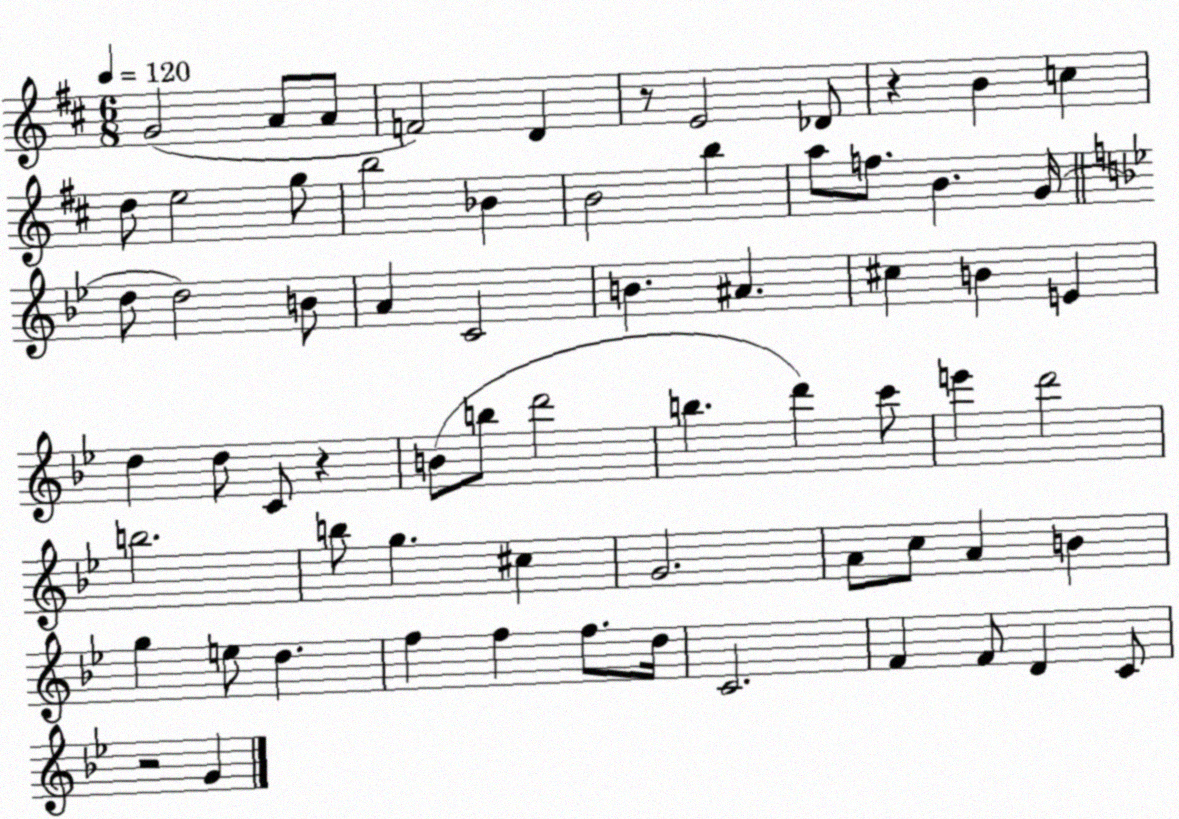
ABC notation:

X:1
T:
M:6/8
L:1/8
Q:1/4=120
K:D
(G4 A A | =F4) D2 | z E4 _D | z2 B2 =c2 |
d e4 g | b4 _B2 | B4 b2 | a =f3/2 B3 (G/2 ||
K:Bb
d d4) =B | A2 C4 | =B3 ^A3 | ^c2 =B2 =E2 |
d2 d C z2 | (=B =b d'4 | =b3 d'2) c' | =e'2 d'4 |
=b6 | =b g3 ^c2 | G6 | A c A2 =B2 |
g2 =e d3 | f2 f2 f3/2 d/2 | C6 | F2 F D2 C |
z4 G2 |]